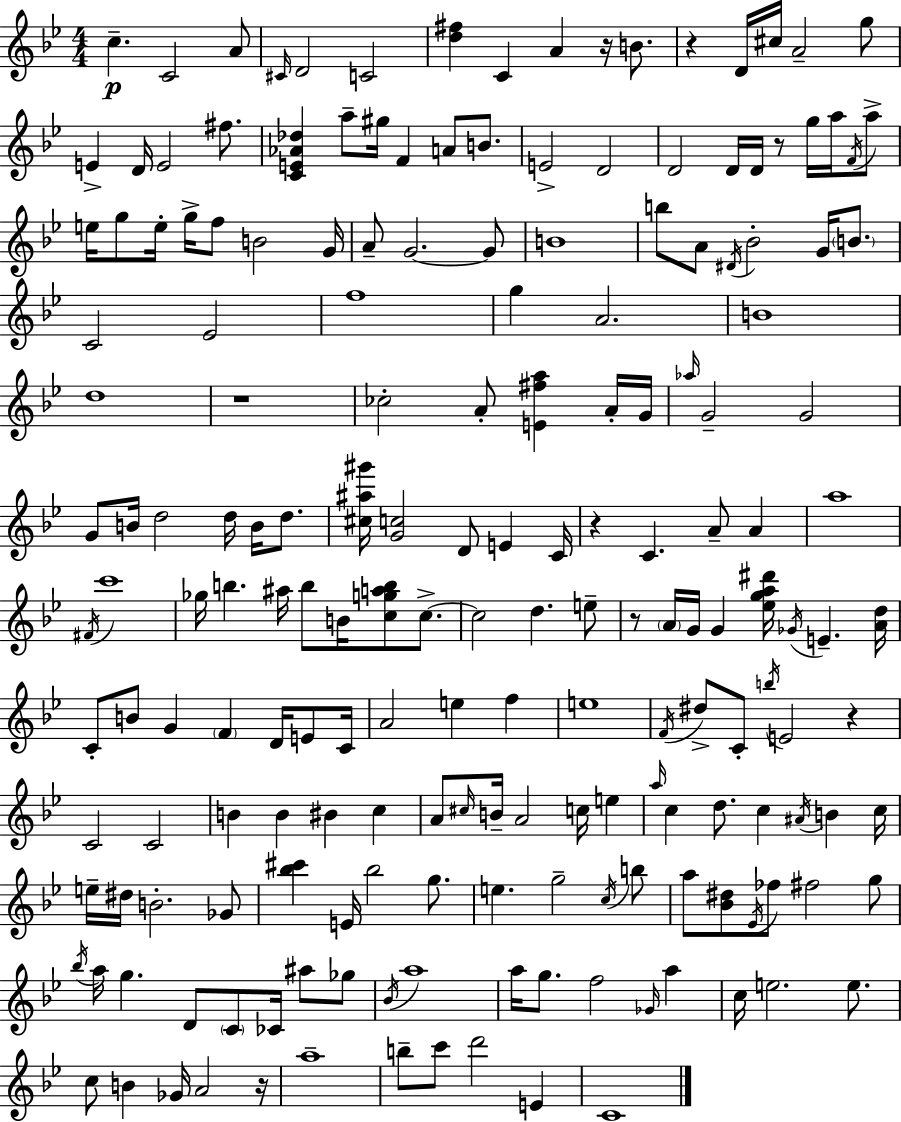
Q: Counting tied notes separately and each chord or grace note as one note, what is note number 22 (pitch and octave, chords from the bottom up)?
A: F4